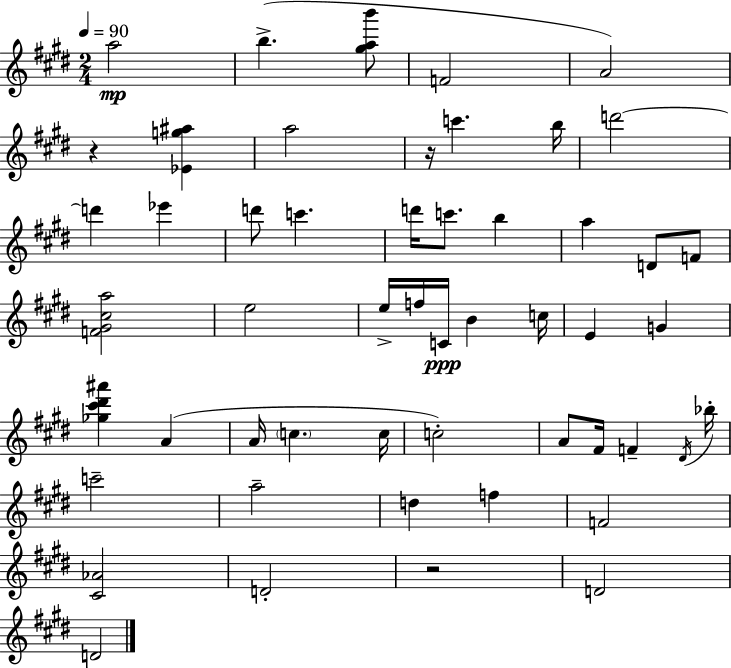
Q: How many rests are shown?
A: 3